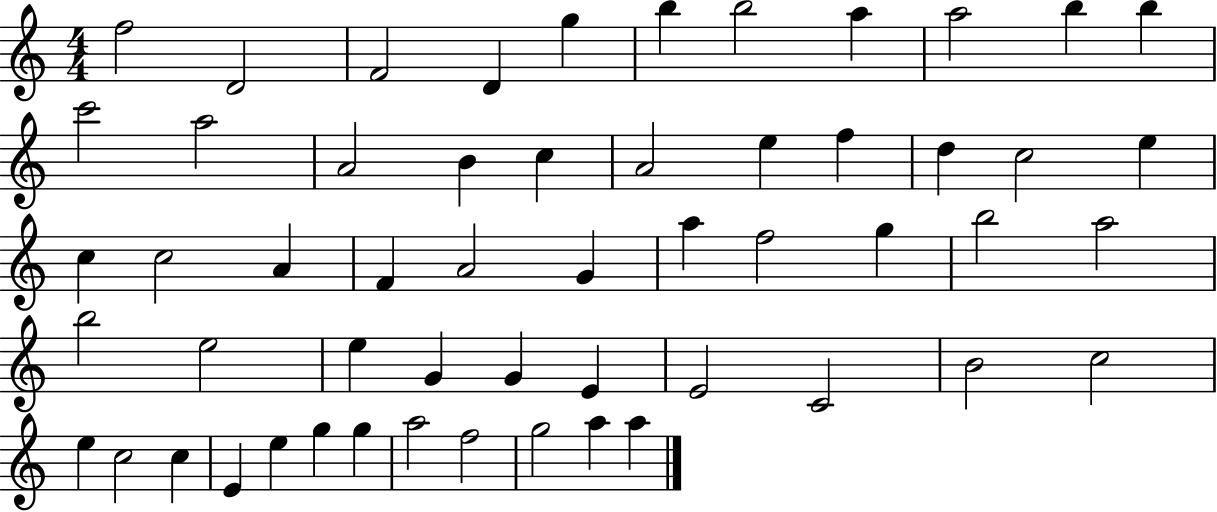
{
  \clef treble
  \numericTimeSignature
  \time 4/4
  \key c \major
  f''2 d'2 | f'2 d'4 g''4 | b''4 b''2 a''4 | a''2 b''4 b''4 | \break c'''2 a''2 | a'2 b'4 c''4 | a'2 e''4 f''4 | d''4 c''2 e''4 | \break c''4 c''2 a'4 | f'4 a'2 g'4 | a''4 f''2 g''4 | b''2 a''2 | \break b''2 e''2 | e''4 g'4 g'4 e'4 | e'2 c'2 | b'2 c''2 | \break e''4 c''2 c''4 | e'4 e''4 g''4 g''4 | a''2 f''2 | g''2 a''4 a''4 | \break \bar "|."
}